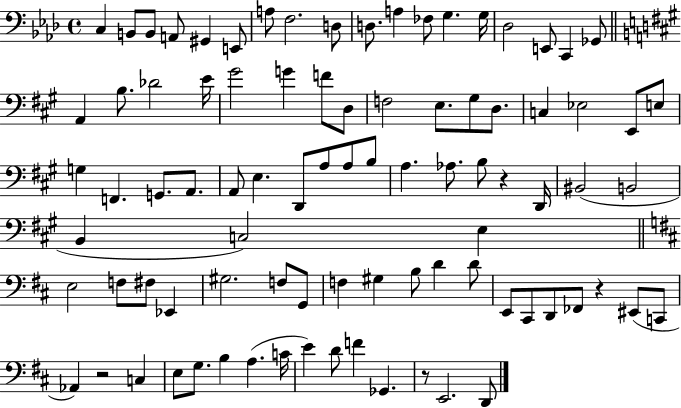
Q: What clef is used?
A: bass